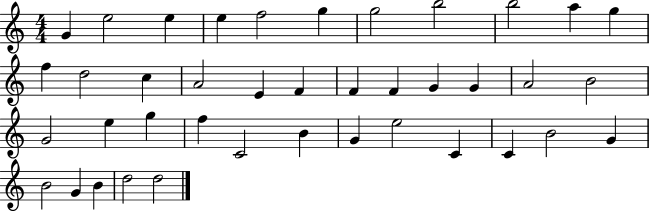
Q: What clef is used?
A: treble